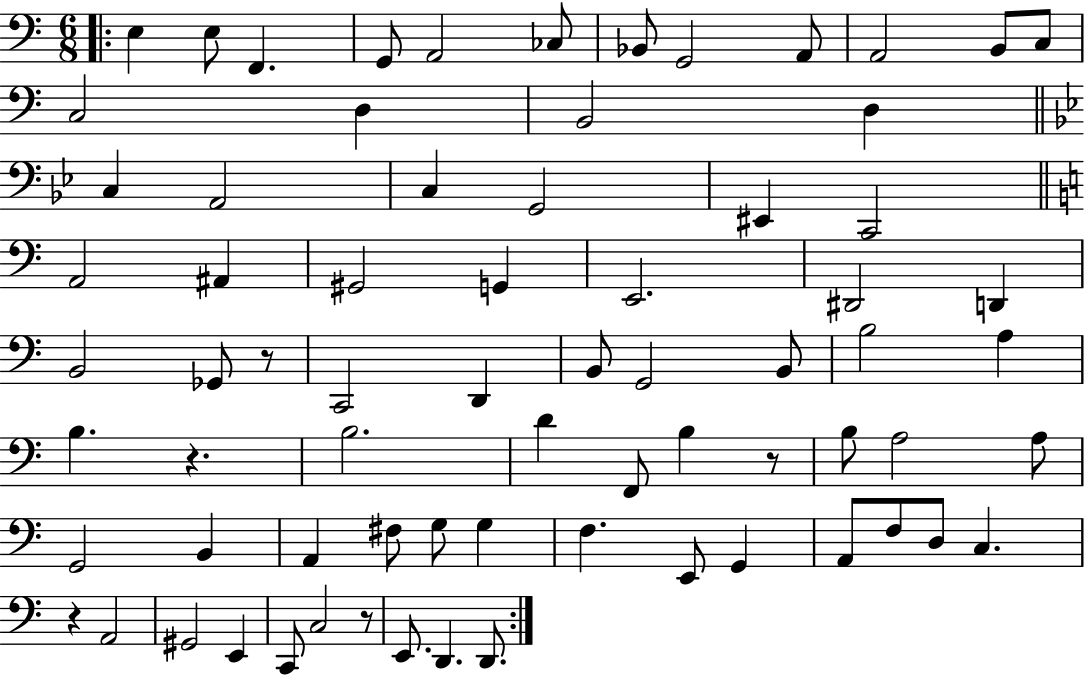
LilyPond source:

{
  \clef bass
  \numericTimeSignature
  \time 6/8
  \key c \major
  \repeat volta 2 { \bar ".|:" e4 e8 f,4. | g,8 a,2 ces8 | bes,8 g,2 a,8 | a,2 b,8 c8 | \break c2 d4 | b,2 d4 | \bar "||" \break \key bes \major c4 a,2 | c4 g,2 | eis,4 c,2 | \bar "||" \break \key c \major a,2 ais,4 | gis,2 g,4 | e,2. | dis,2 d,4 | \break b,2 ges,8 r8 | c,2 d,4 | b,8 g,2 b,8 | b2 a4 | \break b4. r4. | b2. | d'4 f,8 b4 r8 | b8 a2 a8 | \break g,2 b,4 | a,4 fis8 g8 g4 | f4. e,8 g,4 | a,8 f8 d8 c4. | \break r4 a,2 | gis,2 e,4 | c,8 c2 r8 | e,8. d,4. d,8. | \break }
}